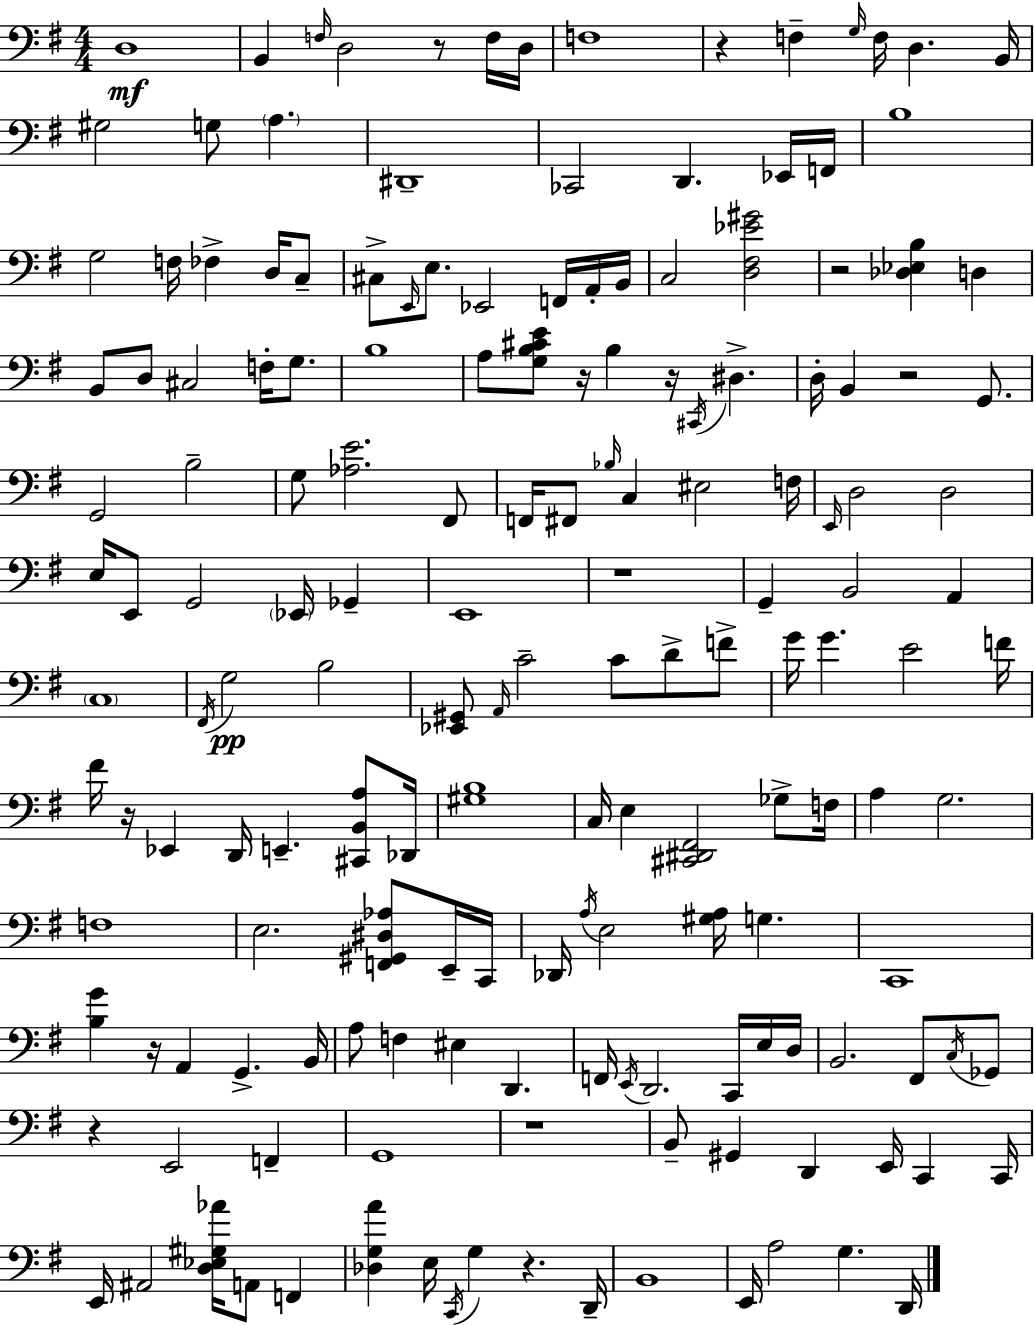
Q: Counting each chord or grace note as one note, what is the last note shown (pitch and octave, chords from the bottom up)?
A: D2